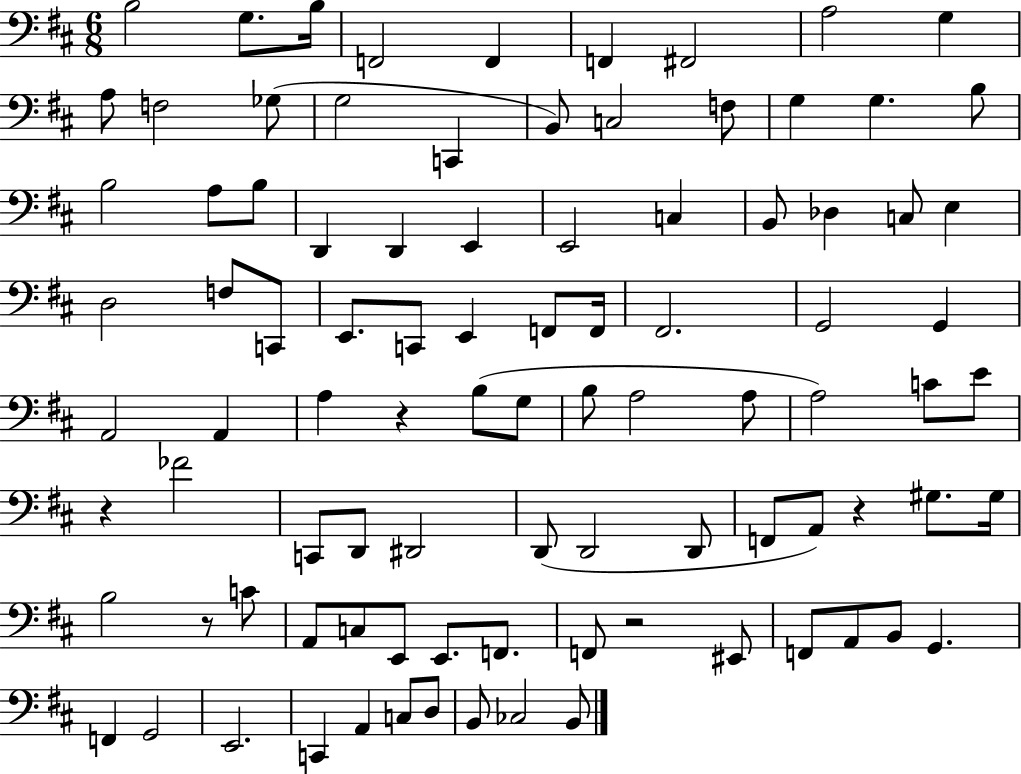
B3/h G3/e. B3/s F2/h F2/q F2/q F#2/h A3/h G3/q A3/e F3/h Gb3/e G3/h C2/q B2/e C3/h F3/e G3/q G3/q. B3/e B3/h A3/e B3/e D2/q D2/q E2/q E2/h C3/q B2/e Db3/q C3/e E3/q D3/h F3/e C2/e E2/e. C2/e E2/q F2/e F2/s F#2/h. G2/h G2/q A2/h A2/q A3/q R/q B3/e G3/e B3/e A3/h A3/e A3/h C4/e E4/e R/q Fb4/h C2/e D2/e D#2/h D2/e D2/h D2/e F2/e A2/e R/q G#3/e. G#3/s B3/h R/e C4/e A2/e C3/e E2/e E2/e. F2/e. F2/e R/h E#2/e F2/e A2/e B2/e G2/q. F2/q G2/h E2/h. C2/q A2/q C3/e D3/e B2/e Cb3/h B2/e